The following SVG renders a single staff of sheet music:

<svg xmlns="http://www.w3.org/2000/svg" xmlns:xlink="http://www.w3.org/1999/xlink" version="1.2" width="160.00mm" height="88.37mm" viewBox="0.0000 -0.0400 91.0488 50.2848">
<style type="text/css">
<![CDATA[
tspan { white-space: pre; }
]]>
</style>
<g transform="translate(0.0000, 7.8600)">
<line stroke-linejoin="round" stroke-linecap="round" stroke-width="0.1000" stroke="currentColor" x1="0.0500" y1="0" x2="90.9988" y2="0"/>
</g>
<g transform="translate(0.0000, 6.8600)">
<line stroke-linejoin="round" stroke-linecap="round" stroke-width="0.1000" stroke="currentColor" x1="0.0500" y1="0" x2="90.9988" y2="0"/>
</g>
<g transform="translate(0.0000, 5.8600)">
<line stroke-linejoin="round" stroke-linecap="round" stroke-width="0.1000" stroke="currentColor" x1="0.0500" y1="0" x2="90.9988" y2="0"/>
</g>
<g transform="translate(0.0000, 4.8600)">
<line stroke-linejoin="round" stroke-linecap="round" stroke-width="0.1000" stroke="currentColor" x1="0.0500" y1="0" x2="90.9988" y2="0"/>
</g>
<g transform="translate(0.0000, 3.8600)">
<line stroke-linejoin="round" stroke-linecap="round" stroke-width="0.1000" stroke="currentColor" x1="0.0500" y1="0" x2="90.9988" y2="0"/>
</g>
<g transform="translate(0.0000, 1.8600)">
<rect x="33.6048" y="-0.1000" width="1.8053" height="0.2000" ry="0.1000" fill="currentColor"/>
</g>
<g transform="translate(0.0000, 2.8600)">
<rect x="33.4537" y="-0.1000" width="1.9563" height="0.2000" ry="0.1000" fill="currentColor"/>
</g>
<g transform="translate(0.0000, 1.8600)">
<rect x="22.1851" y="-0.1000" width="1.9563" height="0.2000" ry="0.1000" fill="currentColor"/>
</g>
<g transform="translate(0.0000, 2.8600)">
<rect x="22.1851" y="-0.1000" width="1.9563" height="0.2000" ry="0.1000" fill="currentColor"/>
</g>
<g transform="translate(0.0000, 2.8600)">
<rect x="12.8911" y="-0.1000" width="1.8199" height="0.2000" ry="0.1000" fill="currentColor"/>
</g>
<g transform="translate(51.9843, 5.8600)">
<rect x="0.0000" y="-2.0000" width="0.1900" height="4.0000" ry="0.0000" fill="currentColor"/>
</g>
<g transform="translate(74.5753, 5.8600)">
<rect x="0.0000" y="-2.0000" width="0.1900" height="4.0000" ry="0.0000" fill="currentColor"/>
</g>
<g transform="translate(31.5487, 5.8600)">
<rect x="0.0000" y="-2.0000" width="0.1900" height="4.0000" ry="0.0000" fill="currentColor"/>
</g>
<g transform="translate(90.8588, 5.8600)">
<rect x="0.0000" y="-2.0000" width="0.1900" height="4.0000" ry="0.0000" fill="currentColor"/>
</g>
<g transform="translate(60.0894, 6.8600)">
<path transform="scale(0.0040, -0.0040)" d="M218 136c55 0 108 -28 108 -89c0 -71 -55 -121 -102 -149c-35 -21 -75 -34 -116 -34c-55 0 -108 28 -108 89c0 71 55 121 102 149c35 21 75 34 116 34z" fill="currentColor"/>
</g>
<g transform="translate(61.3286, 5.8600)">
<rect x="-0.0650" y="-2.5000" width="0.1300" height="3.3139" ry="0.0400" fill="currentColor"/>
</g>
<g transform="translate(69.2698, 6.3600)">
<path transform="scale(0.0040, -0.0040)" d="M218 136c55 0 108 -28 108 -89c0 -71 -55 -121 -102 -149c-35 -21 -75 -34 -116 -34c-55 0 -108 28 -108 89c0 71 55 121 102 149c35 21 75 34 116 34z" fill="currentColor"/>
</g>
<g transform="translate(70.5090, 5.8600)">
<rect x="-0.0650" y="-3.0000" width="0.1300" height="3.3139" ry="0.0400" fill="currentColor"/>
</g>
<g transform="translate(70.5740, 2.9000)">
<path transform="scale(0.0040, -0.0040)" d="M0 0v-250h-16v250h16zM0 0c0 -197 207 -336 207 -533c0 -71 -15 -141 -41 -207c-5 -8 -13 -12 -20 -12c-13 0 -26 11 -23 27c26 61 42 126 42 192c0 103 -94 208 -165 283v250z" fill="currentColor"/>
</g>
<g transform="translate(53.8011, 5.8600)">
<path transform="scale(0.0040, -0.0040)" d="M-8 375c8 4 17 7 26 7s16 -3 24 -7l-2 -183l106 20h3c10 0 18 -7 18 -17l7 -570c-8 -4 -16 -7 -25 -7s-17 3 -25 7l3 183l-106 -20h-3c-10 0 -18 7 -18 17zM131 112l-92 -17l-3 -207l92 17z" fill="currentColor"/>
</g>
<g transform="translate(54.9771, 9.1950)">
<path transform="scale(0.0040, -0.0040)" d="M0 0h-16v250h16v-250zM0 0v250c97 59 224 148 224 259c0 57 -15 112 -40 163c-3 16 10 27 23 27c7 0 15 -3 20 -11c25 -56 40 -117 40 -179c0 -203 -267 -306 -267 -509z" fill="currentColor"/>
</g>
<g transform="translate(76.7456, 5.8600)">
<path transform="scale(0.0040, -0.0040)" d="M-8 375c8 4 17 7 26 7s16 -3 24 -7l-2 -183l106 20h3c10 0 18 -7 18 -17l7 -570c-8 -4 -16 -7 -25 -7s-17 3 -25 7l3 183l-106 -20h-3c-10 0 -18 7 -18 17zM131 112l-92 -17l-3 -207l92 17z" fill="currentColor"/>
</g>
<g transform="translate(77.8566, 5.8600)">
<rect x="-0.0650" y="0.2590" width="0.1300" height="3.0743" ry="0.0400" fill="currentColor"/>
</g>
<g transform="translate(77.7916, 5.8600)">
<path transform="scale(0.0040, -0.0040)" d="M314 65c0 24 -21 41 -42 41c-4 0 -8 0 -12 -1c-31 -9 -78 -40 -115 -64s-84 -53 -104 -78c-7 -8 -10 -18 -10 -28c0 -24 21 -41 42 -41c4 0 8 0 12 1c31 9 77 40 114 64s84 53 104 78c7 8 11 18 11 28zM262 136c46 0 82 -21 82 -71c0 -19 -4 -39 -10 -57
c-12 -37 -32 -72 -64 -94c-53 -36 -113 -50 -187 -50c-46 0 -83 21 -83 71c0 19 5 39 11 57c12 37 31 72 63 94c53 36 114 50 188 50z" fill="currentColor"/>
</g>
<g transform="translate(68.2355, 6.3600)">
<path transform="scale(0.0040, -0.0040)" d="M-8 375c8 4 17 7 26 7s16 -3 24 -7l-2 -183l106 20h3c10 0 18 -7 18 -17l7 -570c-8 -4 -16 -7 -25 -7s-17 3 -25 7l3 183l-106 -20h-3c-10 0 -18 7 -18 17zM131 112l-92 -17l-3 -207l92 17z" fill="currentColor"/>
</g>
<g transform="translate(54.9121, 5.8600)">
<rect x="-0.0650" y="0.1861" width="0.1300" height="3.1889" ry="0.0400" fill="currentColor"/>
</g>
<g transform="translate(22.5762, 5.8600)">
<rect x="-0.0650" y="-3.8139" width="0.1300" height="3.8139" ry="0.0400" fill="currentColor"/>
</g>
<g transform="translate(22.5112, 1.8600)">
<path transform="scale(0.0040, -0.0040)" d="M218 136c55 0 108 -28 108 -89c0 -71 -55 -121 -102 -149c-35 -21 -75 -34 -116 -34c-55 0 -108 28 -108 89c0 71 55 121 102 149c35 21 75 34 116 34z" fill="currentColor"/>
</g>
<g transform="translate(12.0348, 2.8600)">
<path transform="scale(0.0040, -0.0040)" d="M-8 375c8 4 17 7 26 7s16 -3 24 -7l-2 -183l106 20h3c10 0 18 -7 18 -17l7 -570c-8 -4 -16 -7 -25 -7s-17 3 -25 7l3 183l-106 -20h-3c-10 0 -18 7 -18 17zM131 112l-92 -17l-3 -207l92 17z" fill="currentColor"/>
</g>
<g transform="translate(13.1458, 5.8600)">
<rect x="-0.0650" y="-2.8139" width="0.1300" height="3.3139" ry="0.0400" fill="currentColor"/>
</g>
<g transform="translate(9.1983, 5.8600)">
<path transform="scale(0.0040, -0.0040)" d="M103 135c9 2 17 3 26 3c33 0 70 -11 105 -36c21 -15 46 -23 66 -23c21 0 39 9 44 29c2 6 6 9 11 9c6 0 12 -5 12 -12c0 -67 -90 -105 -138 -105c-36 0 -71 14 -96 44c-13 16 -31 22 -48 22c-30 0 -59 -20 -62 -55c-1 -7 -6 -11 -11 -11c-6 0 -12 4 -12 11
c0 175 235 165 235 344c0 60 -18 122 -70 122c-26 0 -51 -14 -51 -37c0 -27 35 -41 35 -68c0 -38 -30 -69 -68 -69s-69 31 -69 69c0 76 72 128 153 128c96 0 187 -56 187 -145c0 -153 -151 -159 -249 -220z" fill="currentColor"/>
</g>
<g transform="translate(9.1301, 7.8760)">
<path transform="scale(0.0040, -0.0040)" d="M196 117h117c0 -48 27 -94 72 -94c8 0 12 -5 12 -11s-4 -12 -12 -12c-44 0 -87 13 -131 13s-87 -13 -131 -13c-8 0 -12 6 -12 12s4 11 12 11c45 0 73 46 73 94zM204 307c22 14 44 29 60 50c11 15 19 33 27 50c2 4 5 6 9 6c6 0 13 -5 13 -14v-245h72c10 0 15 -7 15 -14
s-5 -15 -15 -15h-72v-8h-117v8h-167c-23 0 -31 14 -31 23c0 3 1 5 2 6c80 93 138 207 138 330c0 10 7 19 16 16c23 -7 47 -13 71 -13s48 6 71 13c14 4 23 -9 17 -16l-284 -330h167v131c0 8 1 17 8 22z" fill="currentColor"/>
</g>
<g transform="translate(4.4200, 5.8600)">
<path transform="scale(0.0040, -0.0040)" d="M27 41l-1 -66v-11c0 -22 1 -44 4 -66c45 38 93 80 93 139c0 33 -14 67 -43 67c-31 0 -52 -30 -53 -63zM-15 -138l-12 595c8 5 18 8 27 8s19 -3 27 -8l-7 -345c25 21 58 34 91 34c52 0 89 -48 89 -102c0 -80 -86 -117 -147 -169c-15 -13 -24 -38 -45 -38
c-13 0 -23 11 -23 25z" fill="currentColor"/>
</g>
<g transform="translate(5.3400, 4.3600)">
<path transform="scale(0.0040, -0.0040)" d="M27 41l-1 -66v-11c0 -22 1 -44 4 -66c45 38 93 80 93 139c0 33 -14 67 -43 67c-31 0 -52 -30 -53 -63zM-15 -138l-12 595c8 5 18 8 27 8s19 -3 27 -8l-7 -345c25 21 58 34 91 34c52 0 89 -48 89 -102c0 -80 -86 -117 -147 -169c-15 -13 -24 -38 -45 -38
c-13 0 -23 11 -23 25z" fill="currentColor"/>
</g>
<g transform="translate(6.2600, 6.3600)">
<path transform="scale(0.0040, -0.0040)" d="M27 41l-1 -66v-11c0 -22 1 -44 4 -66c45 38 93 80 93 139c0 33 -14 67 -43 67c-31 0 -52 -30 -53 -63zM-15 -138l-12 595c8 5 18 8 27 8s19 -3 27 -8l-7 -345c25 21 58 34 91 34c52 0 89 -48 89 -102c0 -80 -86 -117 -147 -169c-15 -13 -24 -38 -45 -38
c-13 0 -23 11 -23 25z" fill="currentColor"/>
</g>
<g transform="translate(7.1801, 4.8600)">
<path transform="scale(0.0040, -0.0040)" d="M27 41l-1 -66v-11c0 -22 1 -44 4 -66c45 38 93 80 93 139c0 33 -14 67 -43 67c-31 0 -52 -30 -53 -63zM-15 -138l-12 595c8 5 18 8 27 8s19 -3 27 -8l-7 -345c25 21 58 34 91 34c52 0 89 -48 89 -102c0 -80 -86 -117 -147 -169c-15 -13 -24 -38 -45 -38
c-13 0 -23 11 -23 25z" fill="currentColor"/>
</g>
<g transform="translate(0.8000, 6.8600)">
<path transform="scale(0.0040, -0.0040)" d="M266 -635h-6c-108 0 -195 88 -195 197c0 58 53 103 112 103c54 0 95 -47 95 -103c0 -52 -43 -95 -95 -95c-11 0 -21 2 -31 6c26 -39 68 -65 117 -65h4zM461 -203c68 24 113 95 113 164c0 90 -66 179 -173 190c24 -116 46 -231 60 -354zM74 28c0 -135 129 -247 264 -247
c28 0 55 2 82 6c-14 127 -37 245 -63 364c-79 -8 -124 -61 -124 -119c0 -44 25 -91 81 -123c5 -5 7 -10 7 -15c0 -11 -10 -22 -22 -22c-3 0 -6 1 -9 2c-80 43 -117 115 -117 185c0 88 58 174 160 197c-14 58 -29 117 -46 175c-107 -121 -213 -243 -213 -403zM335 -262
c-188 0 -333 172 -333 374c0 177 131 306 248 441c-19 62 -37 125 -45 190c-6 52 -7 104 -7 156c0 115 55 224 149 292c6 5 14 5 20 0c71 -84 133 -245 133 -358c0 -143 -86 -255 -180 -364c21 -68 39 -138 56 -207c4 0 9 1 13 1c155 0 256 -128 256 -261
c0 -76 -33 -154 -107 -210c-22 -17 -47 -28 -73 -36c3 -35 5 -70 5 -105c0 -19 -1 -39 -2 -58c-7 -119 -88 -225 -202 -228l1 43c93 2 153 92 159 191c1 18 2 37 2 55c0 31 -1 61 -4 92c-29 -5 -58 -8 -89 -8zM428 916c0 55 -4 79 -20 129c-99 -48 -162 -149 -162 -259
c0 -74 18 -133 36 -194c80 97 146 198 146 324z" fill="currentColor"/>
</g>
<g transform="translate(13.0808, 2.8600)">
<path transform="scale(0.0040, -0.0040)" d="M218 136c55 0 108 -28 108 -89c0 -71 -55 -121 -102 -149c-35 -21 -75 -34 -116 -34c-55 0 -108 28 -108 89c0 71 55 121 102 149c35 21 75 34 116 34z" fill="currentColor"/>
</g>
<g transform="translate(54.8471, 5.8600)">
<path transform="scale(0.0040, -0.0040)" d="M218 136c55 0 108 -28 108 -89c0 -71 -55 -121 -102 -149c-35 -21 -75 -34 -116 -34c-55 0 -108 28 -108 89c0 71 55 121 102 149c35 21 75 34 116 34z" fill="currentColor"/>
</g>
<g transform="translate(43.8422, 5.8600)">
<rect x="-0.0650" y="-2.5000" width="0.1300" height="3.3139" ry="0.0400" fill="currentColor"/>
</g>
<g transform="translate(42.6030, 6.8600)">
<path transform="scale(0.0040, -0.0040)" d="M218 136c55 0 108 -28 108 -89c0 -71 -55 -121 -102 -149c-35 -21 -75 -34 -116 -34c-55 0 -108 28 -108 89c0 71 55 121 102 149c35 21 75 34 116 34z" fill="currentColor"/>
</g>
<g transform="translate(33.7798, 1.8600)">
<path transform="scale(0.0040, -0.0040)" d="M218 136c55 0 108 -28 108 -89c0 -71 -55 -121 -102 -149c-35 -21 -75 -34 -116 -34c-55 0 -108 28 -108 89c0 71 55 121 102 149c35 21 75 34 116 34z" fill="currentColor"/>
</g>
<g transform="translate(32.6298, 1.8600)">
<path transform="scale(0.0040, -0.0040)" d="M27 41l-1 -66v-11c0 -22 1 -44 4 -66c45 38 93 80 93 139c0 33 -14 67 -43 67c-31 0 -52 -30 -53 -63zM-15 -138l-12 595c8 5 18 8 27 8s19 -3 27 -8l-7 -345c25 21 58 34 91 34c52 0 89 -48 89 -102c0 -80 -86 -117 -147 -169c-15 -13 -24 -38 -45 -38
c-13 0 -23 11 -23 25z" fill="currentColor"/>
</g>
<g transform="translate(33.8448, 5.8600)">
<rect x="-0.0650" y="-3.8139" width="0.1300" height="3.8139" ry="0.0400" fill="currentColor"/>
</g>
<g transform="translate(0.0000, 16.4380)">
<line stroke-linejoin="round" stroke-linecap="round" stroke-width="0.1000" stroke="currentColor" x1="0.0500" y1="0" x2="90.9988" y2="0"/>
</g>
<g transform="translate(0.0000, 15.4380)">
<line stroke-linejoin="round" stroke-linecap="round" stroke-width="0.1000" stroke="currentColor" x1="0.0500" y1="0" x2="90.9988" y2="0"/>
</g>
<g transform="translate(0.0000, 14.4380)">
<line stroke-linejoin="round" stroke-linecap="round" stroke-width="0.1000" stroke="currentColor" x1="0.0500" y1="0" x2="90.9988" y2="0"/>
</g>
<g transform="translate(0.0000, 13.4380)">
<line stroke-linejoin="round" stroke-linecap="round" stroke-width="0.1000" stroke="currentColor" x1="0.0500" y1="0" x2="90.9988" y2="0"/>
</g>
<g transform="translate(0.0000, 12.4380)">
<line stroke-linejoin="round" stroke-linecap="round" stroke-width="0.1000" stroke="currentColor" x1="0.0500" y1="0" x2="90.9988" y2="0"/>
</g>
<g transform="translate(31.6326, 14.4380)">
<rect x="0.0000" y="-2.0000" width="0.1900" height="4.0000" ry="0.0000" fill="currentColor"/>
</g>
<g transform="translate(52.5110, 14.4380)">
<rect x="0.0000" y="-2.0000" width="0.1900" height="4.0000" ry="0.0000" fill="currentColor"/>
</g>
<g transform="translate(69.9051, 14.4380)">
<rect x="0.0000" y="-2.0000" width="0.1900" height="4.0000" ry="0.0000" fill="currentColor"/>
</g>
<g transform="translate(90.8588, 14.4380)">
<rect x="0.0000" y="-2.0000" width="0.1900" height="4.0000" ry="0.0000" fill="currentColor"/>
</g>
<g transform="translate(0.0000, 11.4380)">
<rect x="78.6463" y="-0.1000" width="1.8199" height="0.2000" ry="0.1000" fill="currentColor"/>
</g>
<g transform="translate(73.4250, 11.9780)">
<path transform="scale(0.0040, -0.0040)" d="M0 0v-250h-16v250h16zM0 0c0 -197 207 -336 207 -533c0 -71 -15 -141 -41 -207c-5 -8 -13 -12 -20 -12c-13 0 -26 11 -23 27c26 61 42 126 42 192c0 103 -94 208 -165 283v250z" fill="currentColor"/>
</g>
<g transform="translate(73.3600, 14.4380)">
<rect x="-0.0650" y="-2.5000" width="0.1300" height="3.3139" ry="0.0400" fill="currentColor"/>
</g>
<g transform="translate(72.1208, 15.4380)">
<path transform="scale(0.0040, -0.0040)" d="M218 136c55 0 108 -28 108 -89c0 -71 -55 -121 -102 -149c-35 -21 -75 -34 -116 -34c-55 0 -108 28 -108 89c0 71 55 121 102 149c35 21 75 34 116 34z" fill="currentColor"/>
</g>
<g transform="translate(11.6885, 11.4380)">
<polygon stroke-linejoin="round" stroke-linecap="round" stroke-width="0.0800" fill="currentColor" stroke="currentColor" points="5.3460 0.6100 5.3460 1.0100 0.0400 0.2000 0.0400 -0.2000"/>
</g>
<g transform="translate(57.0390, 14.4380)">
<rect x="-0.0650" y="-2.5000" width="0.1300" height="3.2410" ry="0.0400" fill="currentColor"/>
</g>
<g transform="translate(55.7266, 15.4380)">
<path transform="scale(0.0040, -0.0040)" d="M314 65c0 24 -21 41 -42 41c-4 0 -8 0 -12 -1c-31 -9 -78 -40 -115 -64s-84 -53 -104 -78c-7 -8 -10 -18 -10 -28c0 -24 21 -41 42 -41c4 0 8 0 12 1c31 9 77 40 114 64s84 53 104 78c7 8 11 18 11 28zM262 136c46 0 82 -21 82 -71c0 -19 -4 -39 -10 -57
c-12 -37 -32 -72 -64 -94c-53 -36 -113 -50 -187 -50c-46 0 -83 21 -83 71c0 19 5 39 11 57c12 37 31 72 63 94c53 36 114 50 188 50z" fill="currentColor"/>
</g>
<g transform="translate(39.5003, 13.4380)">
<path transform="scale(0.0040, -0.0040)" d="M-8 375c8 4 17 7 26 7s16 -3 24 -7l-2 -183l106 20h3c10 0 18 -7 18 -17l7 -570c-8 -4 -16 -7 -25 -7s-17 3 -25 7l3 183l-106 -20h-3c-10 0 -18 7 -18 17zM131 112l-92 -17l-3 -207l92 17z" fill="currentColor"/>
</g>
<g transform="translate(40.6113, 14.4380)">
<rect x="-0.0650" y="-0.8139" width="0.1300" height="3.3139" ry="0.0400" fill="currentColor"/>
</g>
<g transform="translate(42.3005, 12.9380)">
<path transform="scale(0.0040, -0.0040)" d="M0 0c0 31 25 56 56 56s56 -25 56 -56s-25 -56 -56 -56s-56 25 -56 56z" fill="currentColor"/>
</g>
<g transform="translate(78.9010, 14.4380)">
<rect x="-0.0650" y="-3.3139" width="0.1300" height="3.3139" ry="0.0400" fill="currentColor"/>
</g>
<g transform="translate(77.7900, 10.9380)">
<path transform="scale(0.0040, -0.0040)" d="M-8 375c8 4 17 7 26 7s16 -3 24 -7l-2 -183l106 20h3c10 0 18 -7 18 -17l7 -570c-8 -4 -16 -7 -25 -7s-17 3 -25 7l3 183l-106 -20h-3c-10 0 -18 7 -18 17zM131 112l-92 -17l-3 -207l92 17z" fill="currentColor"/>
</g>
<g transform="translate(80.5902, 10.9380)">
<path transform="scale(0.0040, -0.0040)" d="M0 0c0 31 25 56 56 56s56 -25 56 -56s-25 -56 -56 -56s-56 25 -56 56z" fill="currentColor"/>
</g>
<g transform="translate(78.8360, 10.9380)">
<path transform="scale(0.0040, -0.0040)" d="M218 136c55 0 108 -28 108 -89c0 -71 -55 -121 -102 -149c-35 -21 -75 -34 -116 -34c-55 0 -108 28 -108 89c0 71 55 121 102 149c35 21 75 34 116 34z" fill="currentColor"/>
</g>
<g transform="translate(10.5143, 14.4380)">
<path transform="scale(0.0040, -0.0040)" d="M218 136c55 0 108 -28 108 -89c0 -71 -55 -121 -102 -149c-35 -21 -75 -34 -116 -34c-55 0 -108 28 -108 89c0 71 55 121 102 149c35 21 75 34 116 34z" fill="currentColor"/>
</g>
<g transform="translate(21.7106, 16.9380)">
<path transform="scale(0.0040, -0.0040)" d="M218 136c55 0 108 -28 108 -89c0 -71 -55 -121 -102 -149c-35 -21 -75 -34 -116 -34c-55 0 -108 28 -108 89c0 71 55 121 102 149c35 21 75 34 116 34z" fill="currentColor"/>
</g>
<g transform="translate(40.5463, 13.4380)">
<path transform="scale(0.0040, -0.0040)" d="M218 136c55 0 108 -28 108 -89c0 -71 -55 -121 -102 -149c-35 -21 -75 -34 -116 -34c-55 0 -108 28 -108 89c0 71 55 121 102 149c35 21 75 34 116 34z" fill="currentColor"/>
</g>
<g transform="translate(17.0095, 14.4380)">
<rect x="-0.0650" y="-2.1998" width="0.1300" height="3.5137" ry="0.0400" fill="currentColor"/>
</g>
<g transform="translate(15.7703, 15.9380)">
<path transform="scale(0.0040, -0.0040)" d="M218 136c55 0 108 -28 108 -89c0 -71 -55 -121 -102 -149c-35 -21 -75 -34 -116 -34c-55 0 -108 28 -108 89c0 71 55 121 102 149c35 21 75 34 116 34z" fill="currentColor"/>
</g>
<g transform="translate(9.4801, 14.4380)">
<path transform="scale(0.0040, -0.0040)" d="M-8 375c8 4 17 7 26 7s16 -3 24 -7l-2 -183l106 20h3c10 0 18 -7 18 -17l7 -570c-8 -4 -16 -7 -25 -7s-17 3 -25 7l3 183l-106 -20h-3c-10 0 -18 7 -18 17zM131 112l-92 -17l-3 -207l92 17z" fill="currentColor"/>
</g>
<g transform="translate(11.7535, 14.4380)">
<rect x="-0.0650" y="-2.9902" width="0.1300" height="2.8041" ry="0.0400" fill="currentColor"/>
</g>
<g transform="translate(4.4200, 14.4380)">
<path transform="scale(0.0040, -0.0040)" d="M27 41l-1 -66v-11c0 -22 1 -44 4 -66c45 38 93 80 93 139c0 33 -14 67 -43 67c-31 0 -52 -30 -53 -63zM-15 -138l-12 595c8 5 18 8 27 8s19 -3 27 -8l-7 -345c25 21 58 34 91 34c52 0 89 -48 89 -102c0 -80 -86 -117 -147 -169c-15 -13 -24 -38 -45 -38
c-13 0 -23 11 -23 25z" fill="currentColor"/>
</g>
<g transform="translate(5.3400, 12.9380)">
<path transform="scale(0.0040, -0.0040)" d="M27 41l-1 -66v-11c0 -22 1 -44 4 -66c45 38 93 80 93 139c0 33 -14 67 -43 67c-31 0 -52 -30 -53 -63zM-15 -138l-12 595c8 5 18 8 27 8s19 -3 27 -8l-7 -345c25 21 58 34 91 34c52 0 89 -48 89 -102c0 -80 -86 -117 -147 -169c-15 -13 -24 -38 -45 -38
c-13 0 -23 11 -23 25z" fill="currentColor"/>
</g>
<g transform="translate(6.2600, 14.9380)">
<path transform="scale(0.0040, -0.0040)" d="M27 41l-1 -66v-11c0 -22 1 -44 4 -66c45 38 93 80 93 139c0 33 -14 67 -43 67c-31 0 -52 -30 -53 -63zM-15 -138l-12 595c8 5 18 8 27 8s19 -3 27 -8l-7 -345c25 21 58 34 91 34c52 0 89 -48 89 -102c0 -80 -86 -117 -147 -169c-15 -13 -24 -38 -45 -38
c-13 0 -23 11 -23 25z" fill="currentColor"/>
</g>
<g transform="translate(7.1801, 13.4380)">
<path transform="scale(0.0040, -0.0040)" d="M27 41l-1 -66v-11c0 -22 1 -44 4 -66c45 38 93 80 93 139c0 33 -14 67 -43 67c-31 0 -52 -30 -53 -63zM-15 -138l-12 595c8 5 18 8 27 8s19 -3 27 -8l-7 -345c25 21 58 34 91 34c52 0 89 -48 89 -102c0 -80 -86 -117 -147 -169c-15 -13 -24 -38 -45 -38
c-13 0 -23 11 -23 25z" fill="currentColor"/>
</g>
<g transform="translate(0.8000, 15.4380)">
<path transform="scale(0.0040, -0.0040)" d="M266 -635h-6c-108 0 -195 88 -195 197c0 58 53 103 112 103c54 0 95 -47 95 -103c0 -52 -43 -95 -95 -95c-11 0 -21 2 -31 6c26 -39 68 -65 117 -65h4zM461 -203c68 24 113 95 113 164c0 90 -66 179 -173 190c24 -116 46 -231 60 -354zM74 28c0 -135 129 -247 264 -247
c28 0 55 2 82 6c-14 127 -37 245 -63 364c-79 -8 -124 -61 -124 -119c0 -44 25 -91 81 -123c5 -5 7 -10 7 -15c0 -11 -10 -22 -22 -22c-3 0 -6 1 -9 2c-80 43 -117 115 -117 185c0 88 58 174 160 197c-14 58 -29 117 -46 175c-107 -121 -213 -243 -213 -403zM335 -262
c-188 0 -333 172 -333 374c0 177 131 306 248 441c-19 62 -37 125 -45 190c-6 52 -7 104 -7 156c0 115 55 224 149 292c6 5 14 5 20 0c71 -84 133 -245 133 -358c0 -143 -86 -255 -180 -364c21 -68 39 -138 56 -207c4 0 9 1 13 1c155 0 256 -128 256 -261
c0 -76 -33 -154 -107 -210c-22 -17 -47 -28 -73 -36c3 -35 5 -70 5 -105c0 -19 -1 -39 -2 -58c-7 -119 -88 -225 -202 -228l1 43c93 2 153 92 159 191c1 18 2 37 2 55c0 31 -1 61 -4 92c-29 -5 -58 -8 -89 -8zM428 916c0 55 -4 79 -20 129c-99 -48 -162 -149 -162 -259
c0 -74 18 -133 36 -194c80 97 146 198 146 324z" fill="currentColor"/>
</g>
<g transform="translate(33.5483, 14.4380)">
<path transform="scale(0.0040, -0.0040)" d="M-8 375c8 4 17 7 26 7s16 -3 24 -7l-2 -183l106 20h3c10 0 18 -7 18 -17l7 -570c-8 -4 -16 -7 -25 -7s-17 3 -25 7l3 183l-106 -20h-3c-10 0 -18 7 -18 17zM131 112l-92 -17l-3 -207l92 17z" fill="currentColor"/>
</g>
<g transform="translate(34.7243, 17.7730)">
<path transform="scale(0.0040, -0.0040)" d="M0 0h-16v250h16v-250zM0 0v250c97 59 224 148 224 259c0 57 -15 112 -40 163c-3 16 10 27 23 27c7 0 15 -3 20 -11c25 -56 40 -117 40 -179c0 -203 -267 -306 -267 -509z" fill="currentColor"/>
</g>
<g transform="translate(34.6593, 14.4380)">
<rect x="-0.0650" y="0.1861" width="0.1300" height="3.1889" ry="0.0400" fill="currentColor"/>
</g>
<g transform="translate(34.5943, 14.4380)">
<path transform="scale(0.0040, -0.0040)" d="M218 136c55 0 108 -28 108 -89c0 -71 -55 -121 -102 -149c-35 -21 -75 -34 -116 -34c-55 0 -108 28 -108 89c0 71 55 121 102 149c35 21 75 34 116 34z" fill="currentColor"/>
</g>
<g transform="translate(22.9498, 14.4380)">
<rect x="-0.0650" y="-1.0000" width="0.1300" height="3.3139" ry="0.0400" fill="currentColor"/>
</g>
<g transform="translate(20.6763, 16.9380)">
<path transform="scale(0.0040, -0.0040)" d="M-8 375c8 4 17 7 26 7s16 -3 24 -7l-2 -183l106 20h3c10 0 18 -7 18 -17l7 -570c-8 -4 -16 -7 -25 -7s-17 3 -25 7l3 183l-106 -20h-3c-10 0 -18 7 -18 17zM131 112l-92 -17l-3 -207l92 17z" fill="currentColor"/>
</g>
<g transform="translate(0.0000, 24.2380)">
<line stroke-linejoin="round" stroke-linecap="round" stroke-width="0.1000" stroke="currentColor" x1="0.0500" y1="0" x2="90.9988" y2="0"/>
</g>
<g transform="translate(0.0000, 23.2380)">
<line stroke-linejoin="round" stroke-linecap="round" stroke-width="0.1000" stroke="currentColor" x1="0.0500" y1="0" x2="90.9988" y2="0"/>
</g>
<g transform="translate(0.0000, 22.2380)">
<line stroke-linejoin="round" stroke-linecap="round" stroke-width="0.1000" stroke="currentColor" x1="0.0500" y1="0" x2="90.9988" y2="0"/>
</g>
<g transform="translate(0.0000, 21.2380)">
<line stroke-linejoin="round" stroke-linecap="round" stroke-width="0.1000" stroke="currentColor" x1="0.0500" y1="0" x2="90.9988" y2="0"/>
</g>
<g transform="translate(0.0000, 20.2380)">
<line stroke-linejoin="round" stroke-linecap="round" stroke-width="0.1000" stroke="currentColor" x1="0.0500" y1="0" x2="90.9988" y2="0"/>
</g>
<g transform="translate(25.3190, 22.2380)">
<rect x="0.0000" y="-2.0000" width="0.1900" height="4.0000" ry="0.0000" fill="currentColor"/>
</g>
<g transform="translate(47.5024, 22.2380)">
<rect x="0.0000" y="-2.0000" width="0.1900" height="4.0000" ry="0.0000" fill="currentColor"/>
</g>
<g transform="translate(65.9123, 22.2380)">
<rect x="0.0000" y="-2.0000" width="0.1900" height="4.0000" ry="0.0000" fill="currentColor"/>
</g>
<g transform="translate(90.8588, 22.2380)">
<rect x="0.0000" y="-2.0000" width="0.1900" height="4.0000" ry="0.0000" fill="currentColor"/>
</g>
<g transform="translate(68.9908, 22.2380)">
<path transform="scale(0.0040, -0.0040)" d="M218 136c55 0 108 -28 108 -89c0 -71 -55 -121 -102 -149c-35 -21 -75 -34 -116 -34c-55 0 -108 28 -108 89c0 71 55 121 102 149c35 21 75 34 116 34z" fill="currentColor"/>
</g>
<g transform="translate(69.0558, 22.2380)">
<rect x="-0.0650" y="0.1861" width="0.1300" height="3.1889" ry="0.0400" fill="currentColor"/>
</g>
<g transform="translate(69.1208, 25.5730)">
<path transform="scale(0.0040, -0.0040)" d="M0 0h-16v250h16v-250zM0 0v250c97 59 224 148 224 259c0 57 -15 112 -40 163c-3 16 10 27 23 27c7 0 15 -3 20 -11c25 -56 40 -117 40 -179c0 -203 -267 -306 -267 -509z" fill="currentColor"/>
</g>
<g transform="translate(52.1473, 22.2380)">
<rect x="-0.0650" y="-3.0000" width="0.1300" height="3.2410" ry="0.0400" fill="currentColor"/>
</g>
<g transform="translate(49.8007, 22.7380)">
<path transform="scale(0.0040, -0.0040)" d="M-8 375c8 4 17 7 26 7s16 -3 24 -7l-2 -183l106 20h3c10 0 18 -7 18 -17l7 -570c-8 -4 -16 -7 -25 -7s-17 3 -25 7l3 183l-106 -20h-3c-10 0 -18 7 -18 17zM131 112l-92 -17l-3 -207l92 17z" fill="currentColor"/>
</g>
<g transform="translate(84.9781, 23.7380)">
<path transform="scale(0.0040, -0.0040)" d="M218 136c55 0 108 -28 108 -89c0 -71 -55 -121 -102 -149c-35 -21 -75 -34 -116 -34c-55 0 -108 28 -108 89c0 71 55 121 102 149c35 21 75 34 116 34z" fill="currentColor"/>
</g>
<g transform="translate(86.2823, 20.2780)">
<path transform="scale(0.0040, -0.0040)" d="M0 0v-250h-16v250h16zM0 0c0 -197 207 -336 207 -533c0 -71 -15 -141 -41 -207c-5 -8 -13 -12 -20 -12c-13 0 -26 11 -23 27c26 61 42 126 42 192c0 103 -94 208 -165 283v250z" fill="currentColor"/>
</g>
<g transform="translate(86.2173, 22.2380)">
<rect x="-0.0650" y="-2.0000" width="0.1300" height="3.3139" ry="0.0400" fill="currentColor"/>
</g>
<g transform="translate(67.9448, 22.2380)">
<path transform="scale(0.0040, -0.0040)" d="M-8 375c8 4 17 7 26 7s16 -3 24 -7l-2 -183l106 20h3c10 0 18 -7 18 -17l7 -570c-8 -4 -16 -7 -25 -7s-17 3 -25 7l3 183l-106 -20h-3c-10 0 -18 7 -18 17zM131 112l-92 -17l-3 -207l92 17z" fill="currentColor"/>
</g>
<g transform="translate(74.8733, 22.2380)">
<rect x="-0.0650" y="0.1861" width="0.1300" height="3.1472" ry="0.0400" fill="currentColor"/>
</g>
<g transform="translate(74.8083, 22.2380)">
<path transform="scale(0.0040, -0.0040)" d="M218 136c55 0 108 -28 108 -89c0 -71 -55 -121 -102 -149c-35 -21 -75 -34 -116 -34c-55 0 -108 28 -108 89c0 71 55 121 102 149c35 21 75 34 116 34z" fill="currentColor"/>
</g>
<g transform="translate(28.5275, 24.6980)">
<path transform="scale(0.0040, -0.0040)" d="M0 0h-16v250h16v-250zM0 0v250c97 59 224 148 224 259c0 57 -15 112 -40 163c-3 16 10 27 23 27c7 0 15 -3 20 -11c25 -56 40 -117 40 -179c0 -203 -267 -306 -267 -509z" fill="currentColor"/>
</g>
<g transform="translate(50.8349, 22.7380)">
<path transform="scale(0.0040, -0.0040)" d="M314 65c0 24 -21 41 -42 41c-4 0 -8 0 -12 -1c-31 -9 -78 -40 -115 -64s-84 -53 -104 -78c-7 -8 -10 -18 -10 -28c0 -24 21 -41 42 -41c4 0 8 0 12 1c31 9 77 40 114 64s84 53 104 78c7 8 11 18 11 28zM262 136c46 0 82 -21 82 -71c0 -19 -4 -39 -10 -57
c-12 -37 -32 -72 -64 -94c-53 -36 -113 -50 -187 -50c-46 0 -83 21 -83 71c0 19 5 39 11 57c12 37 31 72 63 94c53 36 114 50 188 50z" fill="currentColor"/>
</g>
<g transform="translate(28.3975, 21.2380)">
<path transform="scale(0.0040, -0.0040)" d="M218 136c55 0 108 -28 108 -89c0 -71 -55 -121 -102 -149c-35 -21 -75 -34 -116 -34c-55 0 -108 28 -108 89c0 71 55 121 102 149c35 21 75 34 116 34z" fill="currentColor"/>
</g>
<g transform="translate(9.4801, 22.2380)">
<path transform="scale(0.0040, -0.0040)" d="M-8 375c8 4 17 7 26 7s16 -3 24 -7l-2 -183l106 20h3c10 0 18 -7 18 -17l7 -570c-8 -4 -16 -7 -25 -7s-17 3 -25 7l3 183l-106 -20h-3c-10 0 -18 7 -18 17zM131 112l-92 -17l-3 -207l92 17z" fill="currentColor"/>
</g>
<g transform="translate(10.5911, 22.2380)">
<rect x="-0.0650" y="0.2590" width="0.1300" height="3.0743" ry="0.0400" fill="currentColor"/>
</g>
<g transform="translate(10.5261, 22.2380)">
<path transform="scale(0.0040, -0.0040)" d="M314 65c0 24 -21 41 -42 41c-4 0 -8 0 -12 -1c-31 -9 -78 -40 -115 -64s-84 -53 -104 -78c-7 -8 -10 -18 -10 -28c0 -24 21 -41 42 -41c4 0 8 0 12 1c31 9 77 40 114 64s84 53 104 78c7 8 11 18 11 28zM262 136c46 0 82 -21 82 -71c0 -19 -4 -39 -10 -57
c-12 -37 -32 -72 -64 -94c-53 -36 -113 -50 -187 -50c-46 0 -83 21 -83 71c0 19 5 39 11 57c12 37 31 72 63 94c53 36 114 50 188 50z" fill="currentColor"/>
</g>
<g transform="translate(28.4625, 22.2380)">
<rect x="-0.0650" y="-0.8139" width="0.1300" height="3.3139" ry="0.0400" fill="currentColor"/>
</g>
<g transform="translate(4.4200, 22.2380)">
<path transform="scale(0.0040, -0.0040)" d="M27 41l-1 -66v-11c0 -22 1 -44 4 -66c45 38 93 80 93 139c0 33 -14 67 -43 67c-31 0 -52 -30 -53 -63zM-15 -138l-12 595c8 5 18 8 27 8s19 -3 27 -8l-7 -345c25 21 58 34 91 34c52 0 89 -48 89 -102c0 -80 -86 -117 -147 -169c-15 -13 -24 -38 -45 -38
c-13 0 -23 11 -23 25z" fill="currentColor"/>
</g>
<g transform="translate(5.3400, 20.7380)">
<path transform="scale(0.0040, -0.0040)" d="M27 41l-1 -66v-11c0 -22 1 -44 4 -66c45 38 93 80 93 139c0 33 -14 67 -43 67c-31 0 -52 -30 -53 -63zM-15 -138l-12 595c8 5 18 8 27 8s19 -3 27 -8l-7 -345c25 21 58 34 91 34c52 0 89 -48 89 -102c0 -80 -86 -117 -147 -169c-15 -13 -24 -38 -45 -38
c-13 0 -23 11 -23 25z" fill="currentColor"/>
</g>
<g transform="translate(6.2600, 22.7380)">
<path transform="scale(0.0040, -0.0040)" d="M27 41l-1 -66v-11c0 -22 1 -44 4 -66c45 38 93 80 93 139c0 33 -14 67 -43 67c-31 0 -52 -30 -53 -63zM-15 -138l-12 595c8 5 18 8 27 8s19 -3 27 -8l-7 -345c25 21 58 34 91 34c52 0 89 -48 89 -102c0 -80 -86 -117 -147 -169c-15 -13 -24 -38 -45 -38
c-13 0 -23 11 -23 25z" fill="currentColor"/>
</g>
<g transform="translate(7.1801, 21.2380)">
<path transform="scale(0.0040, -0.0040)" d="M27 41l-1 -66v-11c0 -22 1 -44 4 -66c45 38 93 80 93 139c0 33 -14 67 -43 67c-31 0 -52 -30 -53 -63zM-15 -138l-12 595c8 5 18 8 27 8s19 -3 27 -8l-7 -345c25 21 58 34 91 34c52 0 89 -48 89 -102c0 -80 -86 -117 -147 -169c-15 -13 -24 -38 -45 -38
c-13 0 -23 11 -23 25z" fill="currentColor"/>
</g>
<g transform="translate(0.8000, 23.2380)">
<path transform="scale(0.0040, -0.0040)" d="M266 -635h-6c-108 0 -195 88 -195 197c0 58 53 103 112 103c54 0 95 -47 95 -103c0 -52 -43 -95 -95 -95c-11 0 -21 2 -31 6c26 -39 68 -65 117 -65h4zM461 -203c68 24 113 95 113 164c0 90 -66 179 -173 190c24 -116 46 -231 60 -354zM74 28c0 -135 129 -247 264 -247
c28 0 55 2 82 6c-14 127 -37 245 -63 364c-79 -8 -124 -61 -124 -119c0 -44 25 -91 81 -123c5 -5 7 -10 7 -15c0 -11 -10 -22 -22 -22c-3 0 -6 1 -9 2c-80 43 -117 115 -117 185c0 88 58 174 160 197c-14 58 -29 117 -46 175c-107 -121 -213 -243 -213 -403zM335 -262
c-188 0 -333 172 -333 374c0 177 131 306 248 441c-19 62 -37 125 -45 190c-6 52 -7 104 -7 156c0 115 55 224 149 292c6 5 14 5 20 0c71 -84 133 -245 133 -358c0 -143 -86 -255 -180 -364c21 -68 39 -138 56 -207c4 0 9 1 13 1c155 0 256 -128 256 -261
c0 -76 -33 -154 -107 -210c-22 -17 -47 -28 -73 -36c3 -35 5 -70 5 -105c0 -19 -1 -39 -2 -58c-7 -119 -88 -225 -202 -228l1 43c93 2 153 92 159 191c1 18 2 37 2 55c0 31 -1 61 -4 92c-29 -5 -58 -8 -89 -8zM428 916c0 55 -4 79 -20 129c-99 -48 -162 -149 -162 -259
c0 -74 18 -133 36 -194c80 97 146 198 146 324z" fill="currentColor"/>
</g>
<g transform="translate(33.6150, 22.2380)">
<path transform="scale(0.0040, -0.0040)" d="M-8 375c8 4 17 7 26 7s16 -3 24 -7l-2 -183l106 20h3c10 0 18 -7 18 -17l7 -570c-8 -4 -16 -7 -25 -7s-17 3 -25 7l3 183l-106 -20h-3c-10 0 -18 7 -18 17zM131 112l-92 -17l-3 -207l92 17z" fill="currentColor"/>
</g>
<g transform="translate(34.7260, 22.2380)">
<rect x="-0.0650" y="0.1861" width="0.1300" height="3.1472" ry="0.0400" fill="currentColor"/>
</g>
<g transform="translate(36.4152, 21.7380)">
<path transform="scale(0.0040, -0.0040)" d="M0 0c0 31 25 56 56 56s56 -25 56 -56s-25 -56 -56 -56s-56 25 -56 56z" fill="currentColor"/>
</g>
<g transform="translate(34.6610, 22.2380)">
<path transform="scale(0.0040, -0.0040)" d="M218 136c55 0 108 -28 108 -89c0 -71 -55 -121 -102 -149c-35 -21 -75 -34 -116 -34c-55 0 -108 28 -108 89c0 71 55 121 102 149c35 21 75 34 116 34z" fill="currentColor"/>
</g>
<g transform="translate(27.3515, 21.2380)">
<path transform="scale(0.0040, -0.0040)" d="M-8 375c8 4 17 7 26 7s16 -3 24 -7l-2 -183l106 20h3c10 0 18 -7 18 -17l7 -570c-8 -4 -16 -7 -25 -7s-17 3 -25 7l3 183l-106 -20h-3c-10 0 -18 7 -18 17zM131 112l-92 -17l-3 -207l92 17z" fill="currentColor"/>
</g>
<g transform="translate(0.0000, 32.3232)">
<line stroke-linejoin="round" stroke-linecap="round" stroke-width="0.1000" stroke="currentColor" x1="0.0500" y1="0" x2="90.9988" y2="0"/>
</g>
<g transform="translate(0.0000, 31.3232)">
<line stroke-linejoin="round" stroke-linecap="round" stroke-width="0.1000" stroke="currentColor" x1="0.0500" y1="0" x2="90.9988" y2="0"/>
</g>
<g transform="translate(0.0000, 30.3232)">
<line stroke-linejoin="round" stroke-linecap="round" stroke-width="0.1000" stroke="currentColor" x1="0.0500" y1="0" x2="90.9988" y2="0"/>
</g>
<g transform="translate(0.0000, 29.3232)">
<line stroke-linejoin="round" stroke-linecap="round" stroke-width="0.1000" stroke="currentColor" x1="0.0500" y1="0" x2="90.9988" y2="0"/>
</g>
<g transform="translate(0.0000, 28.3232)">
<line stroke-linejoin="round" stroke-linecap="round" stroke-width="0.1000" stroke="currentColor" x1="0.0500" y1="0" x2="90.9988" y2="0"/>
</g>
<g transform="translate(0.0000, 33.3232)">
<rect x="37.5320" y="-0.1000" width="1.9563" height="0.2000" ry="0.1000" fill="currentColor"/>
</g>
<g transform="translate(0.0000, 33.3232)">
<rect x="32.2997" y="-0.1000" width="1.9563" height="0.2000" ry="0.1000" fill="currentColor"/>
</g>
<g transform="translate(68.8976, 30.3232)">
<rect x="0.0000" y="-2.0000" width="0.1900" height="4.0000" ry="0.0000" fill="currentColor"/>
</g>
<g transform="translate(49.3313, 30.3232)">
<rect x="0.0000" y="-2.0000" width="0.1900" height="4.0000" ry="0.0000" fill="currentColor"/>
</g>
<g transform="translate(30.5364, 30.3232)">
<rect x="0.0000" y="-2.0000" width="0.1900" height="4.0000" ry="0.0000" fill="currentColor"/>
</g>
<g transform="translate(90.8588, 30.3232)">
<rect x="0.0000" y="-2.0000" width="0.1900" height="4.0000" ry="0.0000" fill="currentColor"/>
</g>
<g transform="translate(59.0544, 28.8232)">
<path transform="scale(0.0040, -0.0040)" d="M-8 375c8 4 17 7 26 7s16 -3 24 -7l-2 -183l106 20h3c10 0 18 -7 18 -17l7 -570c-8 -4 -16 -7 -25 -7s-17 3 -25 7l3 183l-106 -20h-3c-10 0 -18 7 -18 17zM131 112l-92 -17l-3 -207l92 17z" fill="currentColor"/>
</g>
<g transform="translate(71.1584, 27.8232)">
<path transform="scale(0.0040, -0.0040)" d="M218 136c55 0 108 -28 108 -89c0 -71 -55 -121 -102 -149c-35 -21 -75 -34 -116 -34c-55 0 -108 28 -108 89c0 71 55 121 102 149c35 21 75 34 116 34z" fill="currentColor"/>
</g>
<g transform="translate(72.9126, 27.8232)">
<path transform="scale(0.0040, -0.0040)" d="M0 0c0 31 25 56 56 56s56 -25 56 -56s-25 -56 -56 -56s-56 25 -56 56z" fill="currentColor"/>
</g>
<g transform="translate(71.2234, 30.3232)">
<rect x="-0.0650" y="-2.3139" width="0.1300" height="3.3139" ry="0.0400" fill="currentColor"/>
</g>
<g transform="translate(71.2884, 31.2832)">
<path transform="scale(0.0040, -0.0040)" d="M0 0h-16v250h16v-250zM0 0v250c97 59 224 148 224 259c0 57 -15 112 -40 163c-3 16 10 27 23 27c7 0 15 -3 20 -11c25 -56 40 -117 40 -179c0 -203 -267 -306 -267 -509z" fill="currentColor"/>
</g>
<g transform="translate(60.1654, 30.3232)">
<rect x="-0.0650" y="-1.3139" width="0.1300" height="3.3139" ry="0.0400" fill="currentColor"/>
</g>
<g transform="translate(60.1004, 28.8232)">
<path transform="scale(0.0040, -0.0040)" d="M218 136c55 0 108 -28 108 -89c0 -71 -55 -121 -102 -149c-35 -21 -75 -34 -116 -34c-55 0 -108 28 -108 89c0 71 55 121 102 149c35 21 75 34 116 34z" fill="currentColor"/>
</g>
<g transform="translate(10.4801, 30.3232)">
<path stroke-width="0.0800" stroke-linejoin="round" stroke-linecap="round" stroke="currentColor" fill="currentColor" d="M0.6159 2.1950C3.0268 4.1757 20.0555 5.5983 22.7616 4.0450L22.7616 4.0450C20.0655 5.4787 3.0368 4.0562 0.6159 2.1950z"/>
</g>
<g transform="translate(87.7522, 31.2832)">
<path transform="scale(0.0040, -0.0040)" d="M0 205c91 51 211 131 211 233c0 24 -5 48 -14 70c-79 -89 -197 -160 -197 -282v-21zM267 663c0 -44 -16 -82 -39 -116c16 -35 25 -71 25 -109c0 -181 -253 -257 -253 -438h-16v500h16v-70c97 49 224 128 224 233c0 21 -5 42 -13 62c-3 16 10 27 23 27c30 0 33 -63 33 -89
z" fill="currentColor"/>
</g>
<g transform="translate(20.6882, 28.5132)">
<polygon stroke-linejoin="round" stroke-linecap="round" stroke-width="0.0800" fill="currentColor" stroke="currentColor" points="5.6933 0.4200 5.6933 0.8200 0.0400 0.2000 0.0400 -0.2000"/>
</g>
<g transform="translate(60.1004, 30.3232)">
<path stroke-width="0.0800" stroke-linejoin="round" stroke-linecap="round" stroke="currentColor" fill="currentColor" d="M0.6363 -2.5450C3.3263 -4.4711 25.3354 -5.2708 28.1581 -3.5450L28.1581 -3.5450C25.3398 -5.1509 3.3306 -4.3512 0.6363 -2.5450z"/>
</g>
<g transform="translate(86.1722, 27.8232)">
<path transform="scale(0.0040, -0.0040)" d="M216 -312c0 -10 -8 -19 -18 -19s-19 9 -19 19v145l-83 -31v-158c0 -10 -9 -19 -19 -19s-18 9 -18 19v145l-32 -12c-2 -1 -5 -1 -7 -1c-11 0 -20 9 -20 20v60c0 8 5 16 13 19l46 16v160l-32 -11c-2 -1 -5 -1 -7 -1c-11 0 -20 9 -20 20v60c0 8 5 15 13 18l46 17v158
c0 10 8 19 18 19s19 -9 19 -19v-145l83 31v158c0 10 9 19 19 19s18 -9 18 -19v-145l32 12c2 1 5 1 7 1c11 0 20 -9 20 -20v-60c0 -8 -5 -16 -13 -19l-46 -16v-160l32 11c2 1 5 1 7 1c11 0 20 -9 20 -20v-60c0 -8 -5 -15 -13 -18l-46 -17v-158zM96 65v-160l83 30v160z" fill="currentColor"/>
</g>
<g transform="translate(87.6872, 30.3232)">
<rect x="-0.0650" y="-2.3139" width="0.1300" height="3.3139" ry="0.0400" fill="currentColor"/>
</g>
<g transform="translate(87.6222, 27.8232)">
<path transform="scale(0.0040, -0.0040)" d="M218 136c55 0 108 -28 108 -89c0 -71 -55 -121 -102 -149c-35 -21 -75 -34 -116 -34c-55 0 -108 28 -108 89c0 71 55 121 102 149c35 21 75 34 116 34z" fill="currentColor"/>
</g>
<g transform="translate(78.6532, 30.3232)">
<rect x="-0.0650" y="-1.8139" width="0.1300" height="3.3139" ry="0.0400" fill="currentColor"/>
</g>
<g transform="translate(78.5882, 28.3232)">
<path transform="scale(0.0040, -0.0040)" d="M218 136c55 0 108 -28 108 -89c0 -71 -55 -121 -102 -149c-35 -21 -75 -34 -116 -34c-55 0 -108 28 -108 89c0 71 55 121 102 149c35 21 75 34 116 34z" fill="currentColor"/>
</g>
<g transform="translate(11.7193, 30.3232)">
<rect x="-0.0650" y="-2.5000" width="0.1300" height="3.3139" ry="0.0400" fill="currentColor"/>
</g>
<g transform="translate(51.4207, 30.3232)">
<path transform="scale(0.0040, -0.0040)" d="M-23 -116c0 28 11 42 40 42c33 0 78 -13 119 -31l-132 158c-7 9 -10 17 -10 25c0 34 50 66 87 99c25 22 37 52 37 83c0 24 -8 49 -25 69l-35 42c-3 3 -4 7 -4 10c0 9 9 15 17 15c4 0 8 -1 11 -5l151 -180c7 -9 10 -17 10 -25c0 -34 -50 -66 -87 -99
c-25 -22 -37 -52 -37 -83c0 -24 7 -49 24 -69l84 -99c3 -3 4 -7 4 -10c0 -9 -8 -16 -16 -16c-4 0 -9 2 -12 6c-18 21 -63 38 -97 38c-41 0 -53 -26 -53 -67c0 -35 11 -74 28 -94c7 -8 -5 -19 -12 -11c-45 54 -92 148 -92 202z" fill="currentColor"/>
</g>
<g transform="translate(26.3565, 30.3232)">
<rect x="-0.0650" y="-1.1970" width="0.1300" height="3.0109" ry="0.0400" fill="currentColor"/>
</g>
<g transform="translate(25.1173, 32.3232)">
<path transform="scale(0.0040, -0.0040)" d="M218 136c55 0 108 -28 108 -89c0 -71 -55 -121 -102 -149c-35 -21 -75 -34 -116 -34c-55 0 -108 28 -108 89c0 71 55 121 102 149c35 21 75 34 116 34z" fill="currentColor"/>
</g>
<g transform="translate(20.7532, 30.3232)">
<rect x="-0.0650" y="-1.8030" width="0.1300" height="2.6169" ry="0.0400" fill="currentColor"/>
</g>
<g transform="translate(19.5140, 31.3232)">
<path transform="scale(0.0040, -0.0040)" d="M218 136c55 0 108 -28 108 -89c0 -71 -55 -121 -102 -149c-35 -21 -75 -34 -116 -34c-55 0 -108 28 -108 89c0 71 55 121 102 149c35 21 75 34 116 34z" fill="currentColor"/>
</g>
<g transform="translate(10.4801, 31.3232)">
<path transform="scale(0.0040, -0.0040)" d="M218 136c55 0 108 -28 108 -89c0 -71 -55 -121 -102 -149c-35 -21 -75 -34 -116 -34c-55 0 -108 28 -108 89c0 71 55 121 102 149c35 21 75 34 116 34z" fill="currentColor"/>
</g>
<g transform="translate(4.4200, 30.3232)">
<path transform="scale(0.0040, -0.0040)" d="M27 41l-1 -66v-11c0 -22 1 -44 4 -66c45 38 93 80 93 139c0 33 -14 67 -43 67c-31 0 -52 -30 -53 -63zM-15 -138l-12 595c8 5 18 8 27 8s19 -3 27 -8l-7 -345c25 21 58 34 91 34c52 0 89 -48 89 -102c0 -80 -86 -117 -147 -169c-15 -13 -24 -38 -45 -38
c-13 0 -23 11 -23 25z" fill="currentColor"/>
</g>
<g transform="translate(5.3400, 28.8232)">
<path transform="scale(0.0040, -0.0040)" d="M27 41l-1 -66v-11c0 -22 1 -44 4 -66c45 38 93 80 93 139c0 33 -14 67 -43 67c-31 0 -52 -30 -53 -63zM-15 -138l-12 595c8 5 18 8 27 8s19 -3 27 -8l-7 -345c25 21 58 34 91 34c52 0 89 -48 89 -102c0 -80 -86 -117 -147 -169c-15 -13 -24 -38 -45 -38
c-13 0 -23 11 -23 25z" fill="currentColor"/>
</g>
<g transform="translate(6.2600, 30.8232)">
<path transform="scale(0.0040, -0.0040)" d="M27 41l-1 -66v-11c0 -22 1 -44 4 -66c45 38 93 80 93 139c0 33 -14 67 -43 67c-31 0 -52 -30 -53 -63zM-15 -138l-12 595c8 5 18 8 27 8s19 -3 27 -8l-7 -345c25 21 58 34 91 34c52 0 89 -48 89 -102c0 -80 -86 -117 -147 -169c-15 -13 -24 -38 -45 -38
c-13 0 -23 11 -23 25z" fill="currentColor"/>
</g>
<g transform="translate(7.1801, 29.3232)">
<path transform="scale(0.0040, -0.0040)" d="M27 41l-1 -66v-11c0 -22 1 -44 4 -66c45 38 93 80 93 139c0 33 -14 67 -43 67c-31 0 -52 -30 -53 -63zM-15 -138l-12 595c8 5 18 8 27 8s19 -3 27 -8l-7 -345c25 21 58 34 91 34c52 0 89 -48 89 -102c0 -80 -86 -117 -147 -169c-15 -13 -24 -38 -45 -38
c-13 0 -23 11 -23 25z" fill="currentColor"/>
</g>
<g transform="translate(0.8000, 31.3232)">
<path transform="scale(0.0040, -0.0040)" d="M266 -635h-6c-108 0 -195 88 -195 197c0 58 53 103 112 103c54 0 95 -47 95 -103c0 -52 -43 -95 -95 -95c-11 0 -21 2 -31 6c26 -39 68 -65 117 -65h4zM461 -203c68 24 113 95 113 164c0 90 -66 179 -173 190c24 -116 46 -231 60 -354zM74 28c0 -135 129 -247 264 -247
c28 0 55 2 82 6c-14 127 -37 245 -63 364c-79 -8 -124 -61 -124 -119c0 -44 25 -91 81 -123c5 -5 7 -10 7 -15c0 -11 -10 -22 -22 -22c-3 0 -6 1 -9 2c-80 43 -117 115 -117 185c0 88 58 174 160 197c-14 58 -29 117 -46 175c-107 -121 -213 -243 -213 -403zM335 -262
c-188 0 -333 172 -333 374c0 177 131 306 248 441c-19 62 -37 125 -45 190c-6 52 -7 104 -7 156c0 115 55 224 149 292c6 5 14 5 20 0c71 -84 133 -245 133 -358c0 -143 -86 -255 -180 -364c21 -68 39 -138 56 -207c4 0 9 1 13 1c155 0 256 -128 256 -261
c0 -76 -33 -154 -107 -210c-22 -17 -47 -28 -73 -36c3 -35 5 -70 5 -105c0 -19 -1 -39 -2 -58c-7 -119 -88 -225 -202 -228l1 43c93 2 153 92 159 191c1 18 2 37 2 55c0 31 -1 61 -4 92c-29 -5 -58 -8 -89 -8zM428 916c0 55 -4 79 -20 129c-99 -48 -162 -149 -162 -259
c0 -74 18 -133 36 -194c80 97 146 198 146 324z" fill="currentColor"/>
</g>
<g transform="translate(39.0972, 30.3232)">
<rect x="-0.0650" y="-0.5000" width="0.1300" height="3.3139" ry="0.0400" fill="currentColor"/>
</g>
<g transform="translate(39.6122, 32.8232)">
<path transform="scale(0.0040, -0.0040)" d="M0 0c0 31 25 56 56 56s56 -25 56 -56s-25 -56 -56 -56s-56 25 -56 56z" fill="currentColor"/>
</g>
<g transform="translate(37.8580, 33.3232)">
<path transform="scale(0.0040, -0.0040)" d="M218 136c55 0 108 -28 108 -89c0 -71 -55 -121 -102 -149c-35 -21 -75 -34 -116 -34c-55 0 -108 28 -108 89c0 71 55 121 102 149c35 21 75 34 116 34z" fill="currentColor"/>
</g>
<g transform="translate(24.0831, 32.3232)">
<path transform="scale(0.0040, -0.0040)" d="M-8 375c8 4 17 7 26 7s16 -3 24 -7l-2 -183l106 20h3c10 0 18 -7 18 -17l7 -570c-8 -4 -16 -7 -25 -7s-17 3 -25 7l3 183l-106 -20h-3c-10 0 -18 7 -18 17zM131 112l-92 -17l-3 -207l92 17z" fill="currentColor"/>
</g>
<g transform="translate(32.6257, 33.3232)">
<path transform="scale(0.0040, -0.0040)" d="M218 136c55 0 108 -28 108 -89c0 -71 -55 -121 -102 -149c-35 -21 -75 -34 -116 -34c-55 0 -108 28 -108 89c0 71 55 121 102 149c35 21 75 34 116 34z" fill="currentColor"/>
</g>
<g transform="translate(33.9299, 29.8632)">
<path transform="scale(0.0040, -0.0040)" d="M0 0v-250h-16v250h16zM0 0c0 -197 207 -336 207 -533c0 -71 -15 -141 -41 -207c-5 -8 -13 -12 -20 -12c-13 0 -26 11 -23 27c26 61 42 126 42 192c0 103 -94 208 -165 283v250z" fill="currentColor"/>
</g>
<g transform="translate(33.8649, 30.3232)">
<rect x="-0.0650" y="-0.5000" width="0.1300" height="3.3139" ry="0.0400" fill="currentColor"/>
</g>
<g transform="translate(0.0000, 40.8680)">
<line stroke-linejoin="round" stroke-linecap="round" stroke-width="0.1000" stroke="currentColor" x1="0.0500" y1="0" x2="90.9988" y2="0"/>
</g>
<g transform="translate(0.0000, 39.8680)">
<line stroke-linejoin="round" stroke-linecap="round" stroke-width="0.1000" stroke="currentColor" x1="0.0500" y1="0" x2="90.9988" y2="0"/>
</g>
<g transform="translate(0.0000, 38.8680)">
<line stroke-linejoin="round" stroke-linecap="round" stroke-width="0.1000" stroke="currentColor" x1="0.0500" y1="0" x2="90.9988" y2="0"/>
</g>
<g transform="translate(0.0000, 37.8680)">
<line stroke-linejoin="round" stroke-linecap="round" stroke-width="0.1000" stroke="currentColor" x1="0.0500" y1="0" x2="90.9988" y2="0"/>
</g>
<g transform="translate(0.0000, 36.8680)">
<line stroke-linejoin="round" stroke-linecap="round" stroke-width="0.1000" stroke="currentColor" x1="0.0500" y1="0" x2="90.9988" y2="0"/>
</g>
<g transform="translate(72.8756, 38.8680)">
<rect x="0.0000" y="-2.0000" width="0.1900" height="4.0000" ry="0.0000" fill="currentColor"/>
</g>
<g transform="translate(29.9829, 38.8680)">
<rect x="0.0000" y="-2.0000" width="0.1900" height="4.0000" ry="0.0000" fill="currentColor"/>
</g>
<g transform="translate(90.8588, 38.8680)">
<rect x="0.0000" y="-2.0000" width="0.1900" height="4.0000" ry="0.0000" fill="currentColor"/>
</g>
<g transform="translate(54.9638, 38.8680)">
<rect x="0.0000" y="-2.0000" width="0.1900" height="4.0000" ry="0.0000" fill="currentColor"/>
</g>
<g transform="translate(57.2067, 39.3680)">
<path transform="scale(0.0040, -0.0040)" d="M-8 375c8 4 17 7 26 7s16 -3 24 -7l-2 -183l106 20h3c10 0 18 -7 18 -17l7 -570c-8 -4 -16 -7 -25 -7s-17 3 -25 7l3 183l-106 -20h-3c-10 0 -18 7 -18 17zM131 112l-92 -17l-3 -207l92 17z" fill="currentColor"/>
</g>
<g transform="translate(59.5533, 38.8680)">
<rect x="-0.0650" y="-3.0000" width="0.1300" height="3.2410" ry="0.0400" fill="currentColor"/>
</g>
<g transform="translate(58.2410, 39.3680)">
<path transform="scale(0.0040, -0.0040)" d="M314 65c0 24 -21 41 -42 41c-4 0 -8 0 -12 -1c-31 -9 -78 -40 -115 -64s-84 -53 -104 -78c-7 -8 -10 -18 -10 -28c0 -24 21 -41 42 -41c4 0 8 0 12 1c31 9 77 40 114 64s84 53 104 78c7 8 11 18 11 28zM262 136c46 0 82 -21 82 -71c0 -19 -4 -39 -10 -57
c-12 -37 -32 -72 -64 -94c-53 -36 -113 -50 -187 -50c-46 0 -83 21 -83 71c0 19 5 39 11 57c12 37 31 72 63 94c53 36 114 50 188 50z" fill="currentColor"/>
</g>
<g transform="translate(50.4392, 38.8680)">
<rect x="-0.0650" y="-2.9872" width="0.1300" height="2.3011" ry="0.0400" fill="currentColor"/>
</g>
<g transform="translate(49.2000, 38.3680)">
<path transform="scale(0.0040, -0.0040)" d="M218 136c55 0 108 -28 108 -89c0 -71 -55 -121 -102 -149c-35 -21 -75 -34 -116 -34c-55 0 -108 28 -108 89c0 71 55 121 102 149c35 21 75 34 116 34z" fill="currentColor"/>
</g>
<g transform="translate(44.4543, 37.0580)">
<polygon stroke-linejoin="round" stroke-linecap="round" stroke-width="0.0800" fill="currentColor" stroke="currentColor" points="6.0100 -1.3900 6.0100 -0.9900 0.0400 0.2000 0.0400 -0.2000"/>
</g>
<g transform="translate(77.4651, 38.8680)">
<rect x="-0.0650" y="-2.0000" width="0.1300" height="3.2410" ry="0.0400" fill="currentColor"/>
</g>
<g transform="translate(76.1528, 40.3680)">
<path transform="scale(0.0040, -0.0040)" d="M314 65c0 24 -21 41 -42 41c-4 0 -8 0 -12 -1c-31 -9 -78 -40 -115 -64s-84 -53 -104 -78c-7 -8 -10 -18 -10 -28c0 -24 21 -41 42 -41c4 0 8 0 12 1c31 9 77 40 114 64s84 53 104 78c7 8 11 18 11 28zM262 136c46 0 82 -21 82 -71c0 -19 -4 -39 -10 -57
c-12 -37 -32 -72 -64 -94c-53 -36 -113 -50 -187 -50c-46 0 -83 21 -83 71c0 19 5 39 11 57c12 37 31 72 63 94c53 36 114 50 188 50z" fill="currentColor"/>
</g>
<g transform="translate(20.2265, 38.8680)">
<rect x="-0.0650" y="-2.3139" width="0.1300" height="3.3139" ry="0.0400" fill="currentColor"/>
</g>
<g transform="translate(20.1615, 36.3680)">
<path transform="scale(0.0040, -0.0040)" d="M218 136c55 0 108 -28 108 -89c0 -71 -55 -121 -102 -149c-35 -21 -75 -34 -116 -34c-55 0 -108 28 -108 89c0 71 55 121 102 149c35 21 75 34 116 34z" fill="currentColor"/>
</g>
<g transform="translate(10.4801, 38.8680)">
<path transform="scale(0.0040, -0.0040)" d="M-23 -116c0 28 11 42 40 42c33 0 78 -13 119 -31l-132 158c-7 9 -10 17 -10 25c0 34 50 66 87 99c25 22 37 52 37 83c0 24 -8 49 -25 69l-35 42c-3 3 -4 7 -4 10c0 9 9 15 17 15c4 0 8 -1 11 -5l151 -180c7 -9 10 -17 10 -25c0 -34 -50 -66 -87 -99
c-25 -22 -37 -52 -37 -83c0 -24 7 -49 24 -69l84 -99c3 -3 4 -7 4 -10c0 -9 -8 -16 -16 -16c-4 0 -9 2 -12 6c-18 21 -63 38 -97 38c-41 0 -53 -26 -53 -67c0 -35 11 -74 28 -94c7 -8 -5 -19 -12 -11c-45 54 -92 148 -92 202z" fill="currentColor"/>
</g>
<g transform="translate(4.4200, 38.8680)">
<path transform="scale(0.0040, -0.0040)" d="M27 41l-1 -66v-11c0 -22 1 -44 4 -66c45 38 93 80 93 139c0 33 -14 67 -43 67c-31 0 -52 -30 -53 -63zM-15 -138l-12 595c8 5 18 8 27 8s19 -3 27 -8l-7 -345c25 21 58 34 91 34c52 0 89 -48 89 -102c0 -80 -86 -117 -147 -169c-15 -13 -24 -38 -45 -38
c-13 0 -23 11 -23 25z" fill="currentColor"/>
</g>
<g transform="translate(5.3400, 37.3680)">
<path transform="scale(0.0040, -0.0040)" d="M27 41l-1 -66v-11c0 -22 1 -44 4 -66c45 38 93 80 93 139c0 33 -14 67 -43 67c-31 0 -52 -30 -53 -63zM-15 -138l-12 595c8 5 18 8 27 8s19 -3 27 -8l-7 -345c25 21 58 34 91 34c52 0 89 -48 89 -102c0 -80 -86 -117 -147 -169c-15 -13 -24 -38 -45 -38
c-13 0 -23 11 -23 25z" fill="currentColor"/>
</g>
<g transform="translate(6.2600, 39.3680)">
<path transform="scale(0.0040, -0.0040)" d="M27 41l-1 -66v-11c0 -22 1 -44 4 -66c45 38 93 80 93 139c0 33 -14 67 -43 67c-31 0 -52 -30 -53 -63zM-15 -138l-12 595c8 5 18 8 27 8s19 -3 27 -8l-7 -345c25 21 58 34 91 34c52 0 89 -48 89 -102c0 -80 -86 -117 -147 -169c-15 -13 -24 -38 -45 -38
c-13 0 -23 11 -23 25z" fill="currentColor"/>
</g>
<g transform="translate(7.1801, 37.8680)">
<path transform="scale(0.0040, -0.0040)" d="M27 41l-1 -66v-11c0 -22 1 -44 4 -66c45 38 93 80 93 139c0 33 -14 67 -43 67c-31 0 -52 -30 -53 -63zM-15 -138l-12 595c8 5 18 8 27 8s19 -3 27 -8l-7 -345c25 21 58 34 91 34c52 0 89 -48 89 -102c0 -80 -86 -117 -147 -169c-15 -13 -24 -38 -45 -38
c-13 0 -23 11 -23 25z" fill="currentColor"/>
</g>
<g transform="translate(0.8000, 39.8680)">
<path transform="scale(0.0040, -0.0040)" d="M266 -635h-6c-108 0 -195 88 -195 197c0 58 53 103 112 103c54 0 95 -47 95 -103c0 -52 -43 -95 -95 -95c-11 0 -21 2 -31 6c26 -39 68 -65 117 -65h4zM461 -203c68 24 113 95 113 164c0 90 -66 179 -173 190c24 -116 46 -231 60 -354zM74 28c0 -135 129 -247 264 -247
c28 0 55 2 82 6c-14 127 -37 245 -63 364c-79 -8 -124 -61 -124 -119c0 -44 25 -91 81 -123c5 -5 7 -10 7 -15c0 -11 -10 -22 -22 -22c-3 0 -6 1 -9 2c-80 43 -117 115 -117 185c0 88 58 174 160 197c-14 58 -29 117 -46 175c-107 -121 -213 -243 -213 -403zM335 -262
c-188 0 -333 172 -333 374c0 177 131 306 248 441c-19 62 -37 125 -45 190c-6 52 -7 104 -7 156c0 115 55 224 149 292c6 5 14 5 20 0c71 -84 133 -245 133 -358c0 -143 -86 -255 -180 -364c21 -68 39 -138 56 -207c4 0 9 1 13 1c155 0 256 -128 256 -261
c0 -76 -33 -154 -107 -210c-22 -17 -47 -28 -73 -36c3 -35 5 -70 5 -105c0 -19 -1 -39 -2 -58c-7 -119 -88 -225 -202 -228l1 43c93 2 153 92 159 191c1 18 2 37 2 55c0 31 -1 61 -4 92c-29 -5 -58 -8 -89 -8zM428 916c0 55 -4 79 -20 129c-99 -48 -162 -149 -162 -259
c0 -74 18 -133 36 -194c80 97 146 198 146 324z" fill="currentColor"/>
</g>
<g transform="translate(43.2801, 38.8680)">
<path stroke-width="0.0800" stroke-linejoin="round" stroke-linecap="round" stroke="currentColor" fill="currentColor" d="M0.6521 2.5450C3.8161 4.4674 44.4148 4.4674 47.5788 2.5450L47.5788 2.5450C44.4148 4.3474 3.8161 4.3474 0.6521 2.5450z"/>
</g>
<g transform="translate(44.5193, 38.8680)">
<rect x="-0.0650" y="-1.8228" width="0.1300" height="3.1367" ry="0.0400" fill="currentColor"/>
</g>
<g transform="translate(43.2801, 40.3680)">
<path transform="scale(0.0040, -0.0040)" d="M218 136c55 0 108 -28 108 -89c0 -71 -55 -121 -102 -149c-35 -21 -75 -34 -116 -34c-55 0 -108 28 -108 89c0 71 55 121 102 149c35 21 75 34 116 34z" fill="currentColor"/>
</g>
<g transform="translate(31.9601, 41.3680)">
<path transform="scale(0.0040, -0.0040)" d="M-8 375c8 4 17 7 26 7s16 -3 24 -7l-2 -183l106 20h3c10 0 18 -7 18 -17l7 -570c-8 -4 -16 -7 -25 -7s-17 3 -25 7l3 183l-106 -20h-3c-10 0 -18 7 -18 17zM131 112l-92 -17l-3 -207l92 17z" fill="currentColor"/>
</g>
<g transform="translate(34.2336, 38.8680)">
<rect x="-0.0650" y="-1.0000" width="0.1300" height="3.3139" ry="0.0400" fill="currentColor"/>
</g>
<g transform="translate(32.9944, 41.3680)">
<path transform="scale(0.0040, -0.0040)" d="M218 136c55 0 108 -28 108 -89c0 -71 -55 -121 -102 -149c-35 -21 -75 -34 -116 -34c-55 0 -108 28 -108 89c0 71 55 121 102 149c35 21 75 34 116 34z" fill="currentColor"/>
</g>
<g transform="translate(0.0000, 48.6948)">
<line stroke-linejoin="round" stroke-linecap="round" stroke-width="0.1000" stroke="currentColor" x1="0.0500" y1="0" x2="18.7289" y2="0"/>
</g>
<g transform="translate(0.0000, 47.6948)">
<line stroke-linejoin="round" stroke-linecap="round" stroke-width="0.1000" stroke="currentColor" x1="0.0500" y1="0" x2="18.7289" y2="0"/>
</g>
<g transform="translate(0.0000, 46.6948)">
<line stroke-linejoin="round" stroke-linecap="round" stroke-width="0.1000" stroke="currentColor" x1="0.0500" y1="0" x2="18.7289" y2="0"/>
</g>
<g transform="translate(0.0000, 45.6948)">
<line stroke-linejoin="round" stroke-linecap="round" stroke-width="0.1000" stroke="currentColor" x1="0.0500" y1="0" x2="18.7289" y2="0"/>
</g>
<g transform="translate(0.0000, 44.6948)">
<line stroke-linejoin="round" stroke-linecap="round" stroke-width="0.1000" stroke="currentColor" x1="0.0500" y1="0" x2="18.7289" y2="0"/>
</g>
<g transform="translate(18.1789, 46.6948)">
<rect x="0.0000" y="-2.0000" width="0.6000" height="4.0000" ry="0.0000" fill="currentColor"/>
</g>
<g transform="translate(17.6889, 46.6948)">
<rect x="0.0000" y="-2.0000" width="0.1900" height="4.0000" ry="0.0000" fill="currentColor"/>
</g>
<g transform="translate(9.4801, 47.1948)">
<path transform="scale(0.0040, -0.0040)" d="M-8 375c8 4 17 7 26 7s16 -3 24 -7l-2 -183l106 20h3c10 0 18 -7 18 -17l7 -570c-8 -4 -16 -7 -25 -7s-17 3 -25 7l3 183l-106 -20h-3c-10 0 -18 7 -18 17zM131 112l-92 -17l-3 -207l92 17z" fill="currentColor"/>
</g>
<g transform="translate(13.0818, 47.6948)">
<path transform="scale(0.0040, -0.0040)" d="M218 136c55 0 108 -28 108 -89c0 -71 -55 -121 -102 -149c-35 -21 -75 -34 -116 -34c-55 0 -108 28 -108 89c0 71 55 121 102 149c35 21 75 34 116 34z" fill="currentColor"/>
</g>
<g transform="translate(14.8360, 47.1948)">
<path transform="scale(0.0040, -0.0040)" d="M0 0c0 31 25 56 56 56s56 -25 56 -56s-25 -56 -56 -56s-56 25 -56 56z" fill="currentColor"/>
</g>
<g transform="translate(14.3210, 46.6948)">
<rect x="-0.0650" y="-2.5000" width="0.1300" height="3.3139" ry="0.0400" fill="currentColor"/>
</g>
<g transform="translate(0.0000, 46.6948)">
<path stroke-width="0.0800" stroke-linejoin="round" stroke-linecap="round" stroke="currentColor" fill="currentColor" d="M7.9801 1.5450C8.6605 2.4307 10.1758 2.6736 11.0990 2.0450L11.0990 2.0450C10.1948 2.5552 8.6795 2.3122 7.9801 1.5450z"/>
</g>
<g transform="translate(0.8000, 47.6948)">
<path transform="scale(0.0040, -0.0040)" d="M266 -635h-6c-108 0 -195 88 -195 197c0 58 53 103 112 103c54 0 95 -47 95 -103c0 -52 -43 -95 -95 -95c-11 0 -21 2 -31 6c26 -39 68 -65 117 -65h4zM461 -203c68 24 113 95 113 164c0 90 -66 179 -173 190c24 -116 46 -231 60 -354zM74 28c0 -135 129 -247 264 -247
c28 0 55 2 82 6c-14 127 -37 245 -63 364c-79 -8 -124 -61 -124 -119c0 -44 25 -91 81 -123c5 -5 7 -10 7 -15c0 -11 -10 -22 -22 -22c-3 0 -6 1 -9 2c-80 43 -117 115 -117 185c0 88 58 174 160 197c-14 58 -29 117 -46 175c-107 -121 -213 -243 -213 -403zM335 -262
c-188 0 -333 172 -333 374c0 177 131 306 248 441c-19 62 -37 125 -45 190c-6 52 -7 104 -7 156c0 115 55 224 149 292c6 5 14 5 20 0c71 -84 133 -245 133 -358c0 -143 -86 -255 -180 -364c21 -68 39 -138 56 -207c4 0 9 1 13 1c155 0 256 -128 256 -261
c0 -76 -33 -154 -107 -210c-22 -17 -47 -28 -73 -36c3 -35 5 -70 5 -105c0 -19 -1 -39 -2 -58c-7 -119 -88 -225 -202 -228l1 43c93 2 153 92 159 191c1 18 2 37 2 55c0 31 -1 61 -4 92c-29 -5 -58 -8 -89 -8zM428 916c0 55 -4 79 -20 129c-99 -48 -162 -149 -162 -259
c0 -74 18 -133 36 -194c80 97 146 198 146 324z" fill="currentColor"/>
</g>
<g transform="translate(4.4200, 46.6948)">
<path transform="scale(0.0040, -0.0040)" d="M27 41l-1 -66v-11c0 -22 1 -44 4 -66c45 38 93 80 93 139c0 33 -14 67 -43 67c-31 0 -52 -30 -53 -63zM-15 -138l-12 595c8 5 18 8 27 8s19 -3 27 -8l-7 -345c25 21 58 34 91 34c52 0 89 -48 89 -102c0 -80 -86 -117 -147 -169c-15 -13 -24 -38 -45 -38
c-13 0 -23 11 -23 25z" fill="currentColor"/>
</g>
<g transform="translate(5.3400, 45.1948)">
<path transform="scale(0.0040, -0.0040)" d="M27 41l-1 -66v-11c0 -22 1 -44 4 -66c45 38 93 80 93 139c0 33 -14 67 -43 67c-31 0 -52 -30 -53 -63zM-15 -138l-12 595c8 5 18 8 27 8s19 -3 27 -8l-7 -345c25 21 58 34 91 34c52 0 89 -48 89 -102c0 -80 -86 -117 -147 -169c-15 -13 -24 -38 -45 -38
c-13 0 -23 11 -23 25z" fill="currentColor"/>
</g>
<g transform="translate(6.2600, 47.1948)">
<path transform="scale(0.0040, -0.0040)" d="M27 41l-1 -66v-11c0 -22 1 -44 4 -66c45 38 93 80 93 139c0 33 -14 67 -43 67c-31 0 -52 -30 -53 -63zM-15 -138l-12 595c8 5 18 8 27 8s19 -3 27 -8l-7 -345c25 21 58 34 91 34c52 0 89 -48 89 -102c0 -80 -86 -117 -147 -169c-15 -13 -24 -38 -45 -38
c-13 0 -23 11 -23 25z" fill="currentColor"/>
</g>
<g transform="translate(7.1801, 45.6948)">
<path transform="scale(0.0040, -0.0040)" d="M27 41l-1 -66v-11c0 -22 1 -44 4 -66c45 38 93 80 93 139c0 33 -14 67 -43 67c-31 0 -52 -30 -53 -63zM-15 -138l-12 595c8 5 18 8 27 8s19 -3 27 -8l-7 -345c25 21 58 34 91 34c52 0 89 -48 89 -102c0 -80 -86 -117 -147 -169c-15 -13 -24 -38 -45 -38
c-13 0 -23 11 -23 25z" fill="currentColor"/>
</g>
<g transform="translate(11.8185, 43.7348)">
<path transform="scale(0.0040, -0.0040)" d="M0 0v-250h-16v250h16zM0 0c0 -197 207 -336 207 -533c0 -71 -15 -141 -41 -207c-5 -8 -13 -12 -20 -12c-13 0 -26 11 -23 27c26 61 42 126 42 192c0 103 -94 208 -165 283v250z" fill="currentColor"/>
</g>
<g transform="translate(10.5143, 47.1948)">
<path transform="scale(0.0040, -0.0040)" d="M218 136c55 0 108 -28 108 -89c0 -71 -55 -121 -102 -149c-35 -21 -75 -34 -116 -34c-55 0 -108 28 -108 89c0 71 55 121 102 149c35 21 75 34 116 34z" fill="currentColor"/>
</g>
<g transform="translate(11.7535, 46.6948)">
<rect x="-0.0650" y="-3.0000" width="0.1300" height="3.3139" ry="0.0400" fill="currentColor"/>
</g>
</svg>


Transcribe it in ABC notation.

X:1
T:
M:2/4
L:1/8
K:Ab
=a2 c'2 | _c'2 G2 | =B G2 =A | =B4 |
=B F =D2 | =B =d3 | G4 | G =b3 |
=B4 | =d =B3 | =A4 | =B =B2 F |
(G2 G =E | C) C3 | z2 (=e2 | g3/2 f2 ^g/2) |
z2 g2 | =D2 (F c | =A4 | F4 |
=A) G3 |]